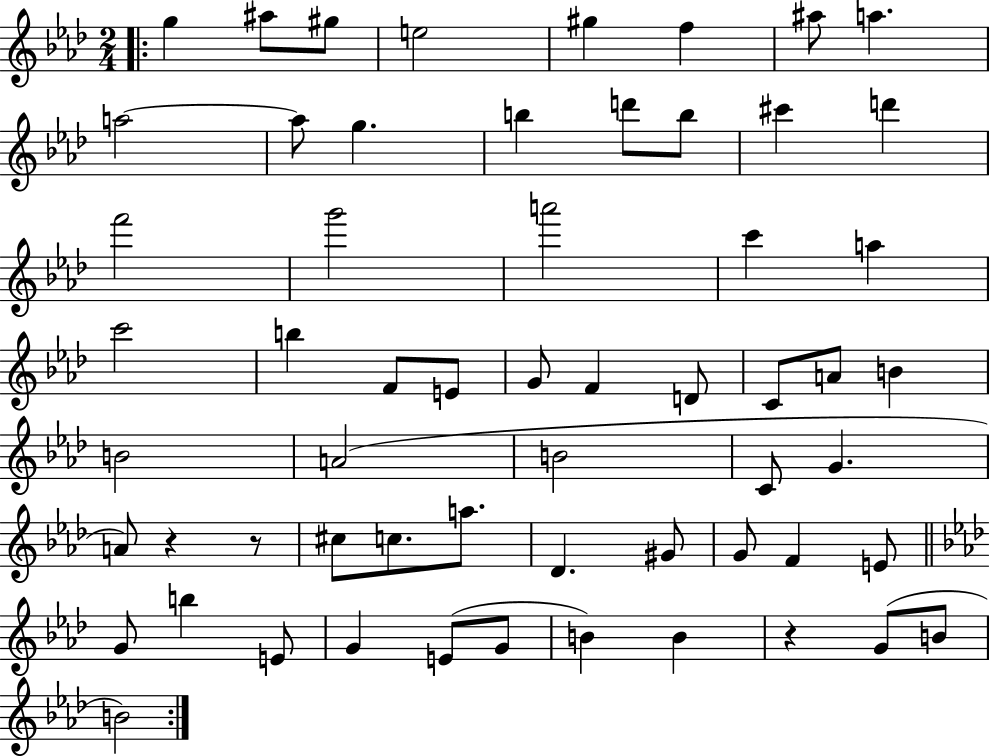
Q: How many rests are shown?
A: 3